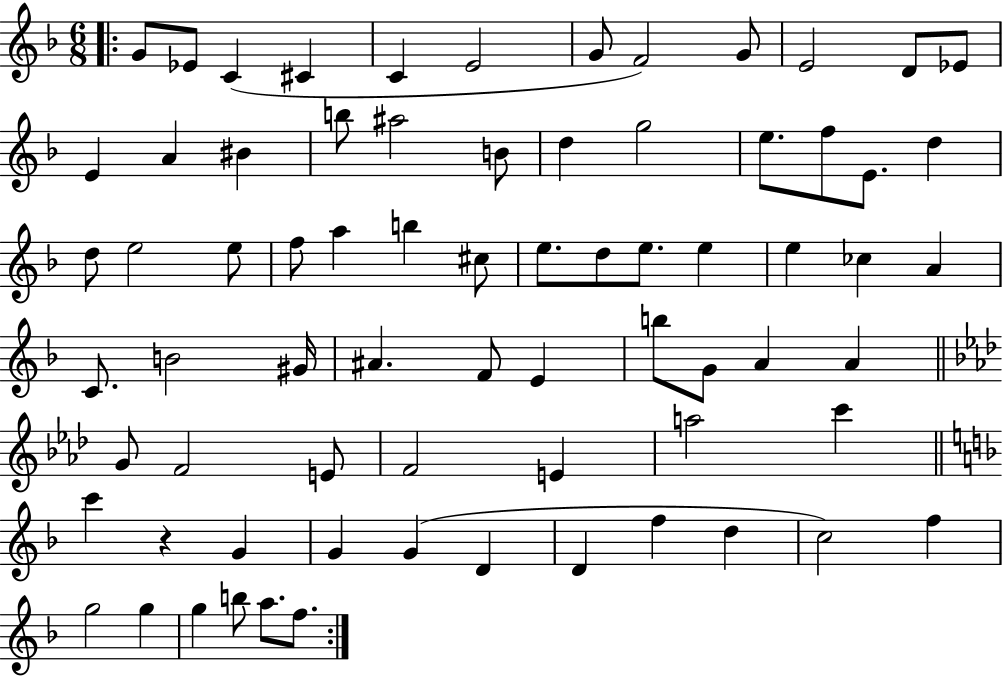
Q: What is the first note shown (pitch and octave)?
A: G4